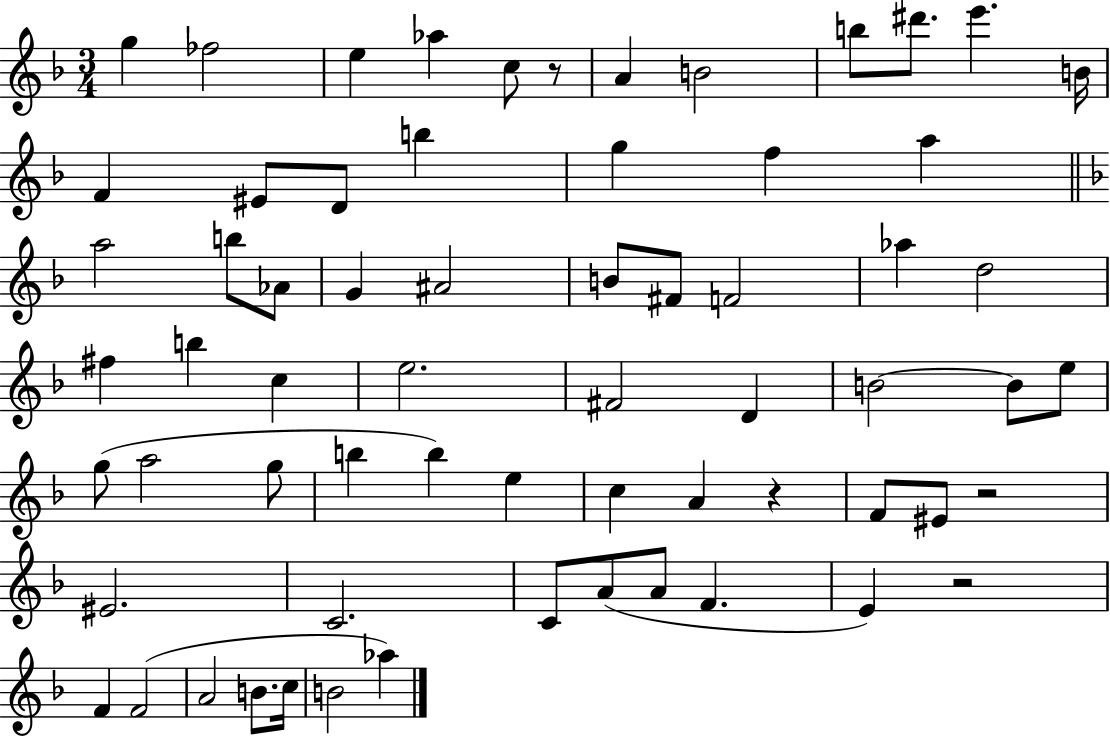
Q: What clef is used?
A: treble